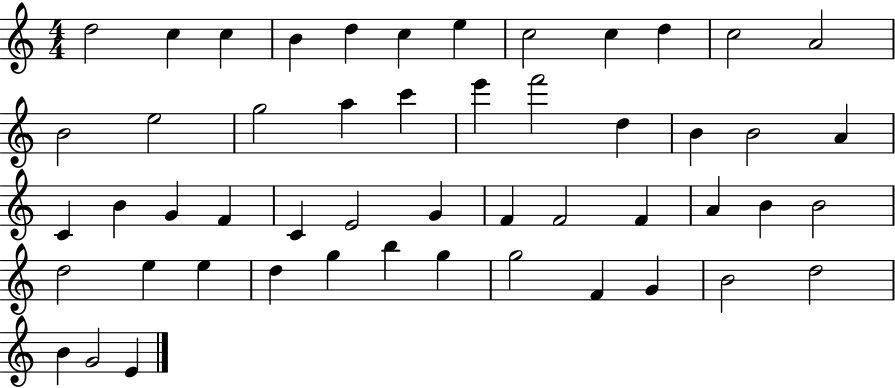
{
  \clef treble
  \numericTimeSignature
  \time 4/4
  \key c \major
  d''2 c''4 c''4 | b'4 d''4 c''4 e''4 | c''2 c''4 d''4 | c''2 a'2 | \break b'2 e''2 | g''2 a''4 c'''4 | e'''4 f'''2 d''4 | b'4 b'2 a'4 | \break c'4 b'4 g'4 f'4 | c'4 e'2 g'4 | f'4 f'2 f'4 | a'4 b'4 b'2 | \break d''2 e''4 e''4 | d''4 g''4 b''4 g''4 | g''2 f'4 g'4 | b'2 d''2 | \break b'4 g'2 e'4 | \bar "|."
}